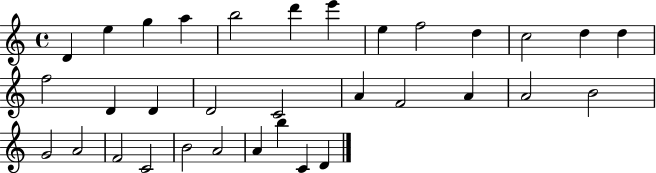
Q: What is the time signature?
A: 4/4